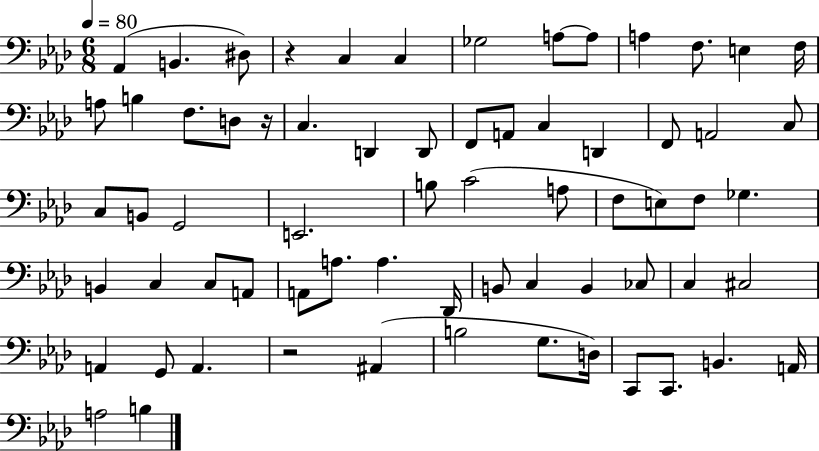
{
  \clef bass
  \numericTimeSignature
  \time 6/8
  \key aes \major
  \tempo 4 = 80
  aes,4( b,4. dis8) | r4 c4 c4 | ges2 a8~ a8 | a4 f8. e4 f16 | \break a8 b4 f8. d8 r16 | c4. d,4 d,8 | f,8 a,8 c4 d,4 | f,8 a,2 c8 | \break c8 b,8 g,2 | e,2. | b8 c'2( a8 | f8 e8) f8 ges4. | \break b,4 c4 c8 a,8 | a,8 a8. a4. des,16 | b,8 c4 b,4 ces8 | c4 cis2 | \break a,4 g,8 a,4. | r2 ais,4( | b2 g8. d16) | c,8 c,8. b,4. a,16 | \break a2 b4 | \bar "|."
}